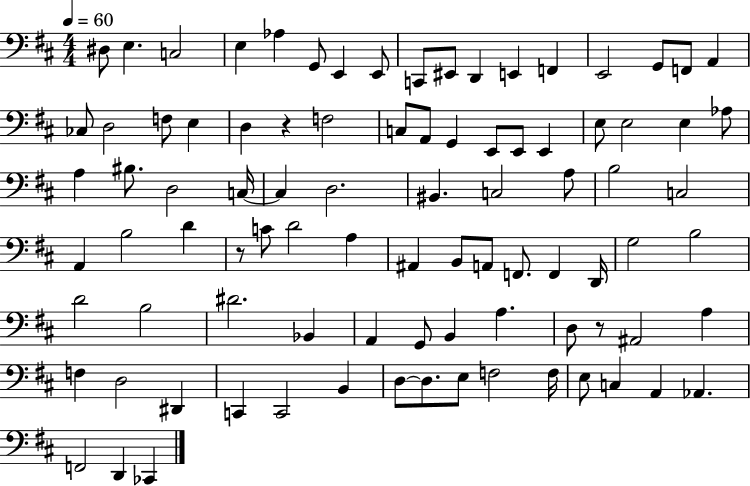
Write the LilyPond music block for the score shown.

{
  \clef bass
  \numericTimeSignature
  \time 4/4
  \key d \major
  \tempo 4 = 60
  dis8 e4. c2 | e4 aes4 g,8 e,4 e,8 | c,8 eis,8 d,4 e,4 f,4 | e,2 g,8 f,8 a,4 | \break ces8 d2 f8 e4 | d4 r4 f2 | c8 a,8 g,4 e,8 e,8 e,4 | e8 e2 e4 aes8 | \break a4 bis8. d2 c16~ | c4 d2. | bis,4. c2 a8 | b2 c2 | \break a,4 b2 d'4 | r8 c'8 d'2 a4 | ais,4 b,8 a,8 f,8. f,4 d,16 | g2 b2 | \break d'2 b2 | dis'2. bes,4 | a,4 g,8 b,4 a4. | d8 r8 ais,2 a4 | \break f4 d2 dis,4 | c,4 c,2 b,4 | d8~ d8. e8 f2 f16 | e8 c4 a,4 aes,4. | \break f,2 d,4 ces,4 | \bar "|."
}